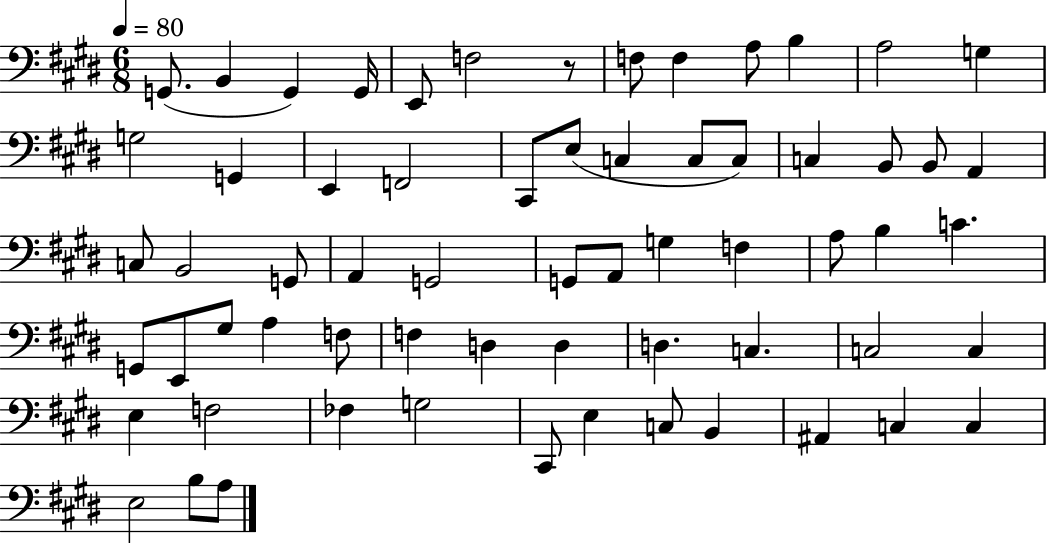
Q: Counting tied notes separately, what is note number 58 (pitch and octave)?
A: A#2